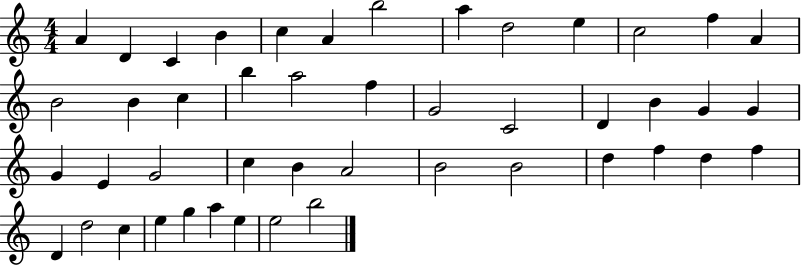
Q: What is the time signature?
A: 4/4